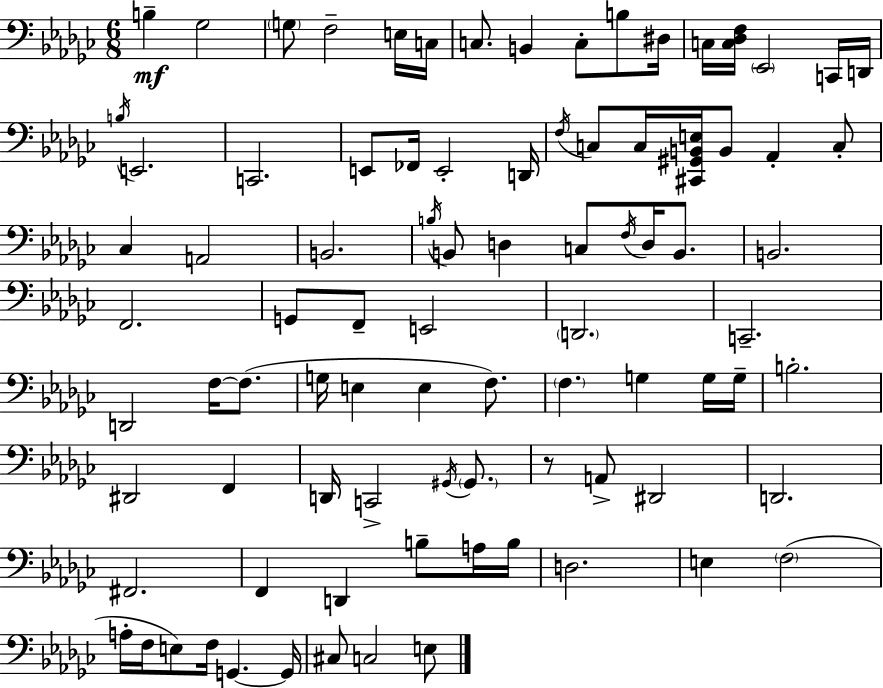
B3/q Gb3/h G3/e F3/h E3/s C3/s C3/e. B2/q C3/e B3/e D#3/s C3/s [C3,Db3,F3]/s Eb2/h C2/s D2/s {B3/s} E2/h. C2/h. E2/e Fb2/s E2/h D2/s {F3/s} C3/e C3/s [C#2,G#2,B2,E3]/s B2/e Ab2/q C3/e Cb3/q A2/h B2/h. {B3/s} B2/e D3/q C3/e {F3/s} D3/s B2/e. B2/h. F2/h. G2/e F2/e E2/h D2/h. C2/h. D2/h F3/s F3/e. G3/s E3/q E3/q F3/e. F3/q. G3/q G3/s G3/s B3/h. D#2/h F2/q D2/s C2/h {G#2/s} G#2/e. R/e A2/e D#2/h D2/h. F#2/h. F2/q D2/q B3/e A3/s B3/s D3/h. E3/q F3/h A3/s F3/s E3/e F3/s G2/q. G2/s C#3/e C3/h E3/e